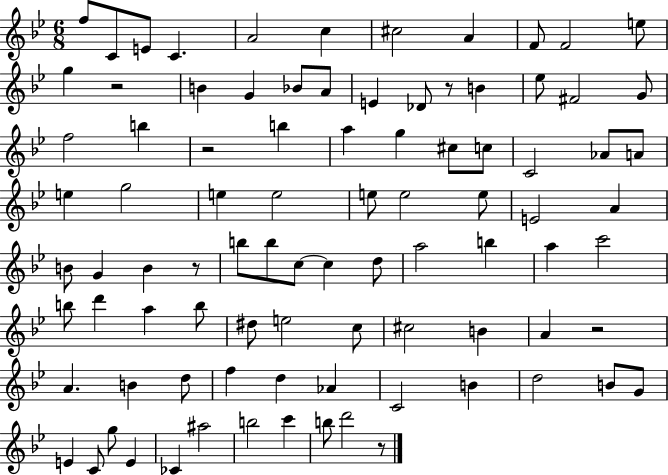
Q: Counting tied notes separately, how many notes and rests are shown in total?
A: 90